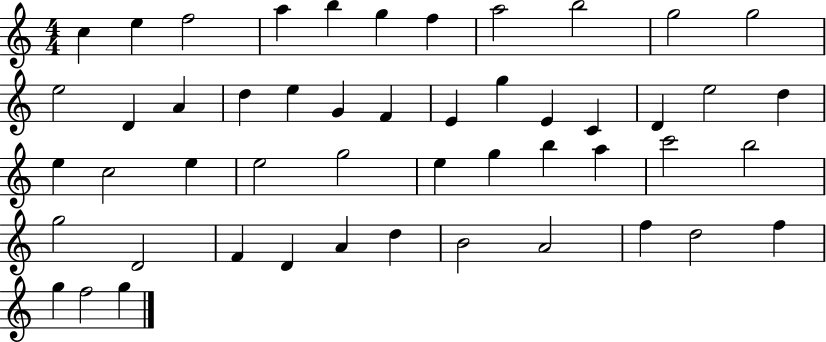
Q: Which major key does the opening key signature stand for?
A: C major